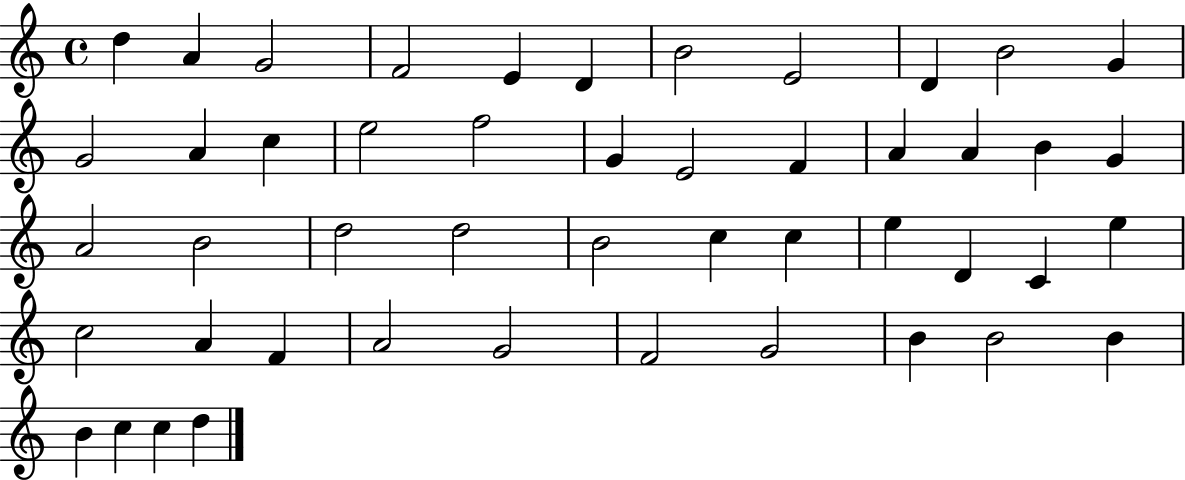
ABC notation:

X:1
T:
M:C
L:1/8
K:C
d2 A2 G4 | F4 E2 D2 | B4 E4 | D2 B4 G2 |
G4 A2 c2 | e4 f4 | G2 E4 F2 | A2 A2 B2 G2 |
A4 B4 | d4 d4 | B4 c2 c2 | e2 D2 C2 e2 |
c4 A2 F2 | A4 G4 | F4 G4 | B2 B4 B2 |
B2 c2 c2 d2 |]